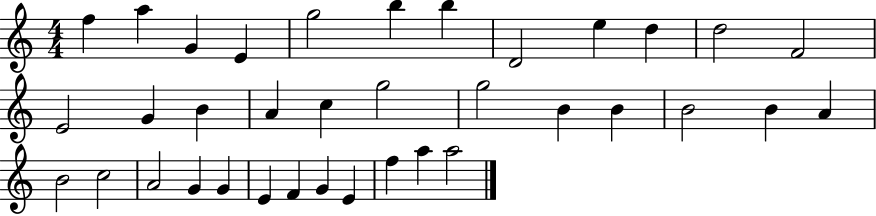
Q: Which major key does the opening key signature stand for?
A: C major